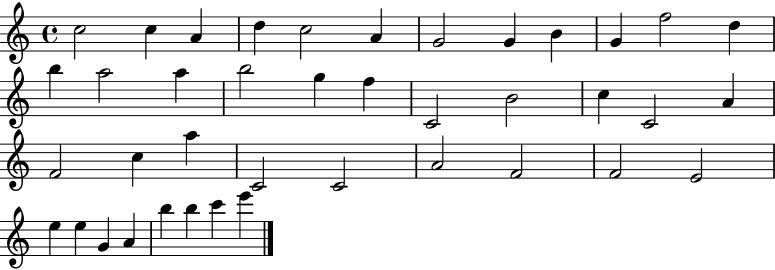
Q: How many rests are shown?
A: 0